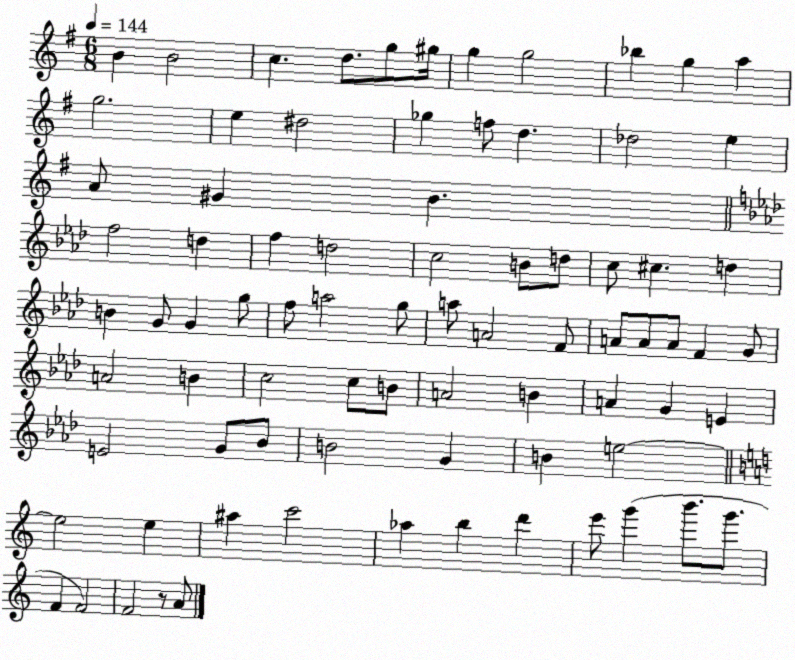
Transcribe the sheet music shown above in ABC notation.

X:1
T:
M:6/8
L:1/8
Q:1/4=144
K:G
B2 B4 | c3 d3/2 g ^g/2 | g2 g4 | _b2 g2 a2 |
g6 | e2 ^d4 | _g2 =f d3 | _d4 e2 |
A ^G2 B3 ||
K:Fm
f4 =d2 | f2 =d4 | c4 =B =d | c ^c3 =d2 |
=B2 G G2 g | f =a4 g | =a =A4 F | =A =A =A F2 G |
=A4 =B2 | c4 c =B | =A4 =B2 | =A2 G2 =E2 |
=E4 G B | =B4 G2 | =B2 =e4- ||
K:Am
e4 e2 | ^a2 c'4 | _a2 b2 d'2 | e' (g'2 b'3/2 g'3/2 |
F2 F4) | F4 z A |]